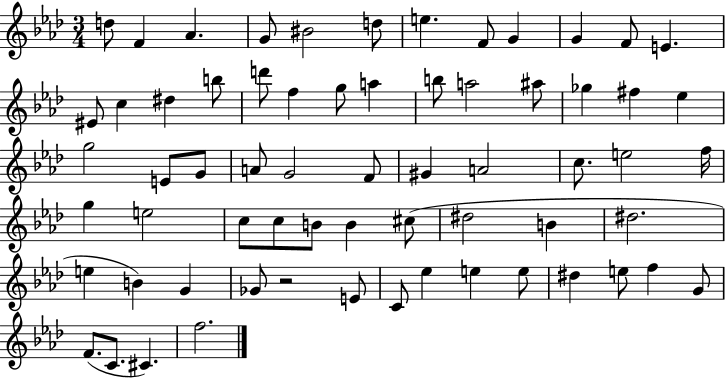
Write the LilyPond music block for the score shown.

{
  \clef treble
  \numericTimeSignature
  \time 3/4
  \key aes \major
  d''8 f'4 aes'4. | g'8 bis'2 d''8 | e''4. f'8 g'4 | g'4 f'8 e'4. | \break eis'8 c''4 dis''4 b''8 | d'''8 f''4 g''8 a''4 | b''8 a''2 ais''8 | ges''4 fis''4 ees''4 | \break g''2 e'8 g'8 | a'8 g'2 f'8 | gis'4 a'2 | c''8. e''2 f''16 | \break g''4 e''2 | c''8 c''8 b'8 b'4 cis''8( | dis''2 b'4 | dis''2. | \break e''4 b'4) g'4 | ges'8 r2 e'8 | c'8 ees''4 e''4 e''8 | dis''4 e''8 f''4 g'8 | \break f'8.( c'8. cis'4.) | f''2. | \bar "|."
}